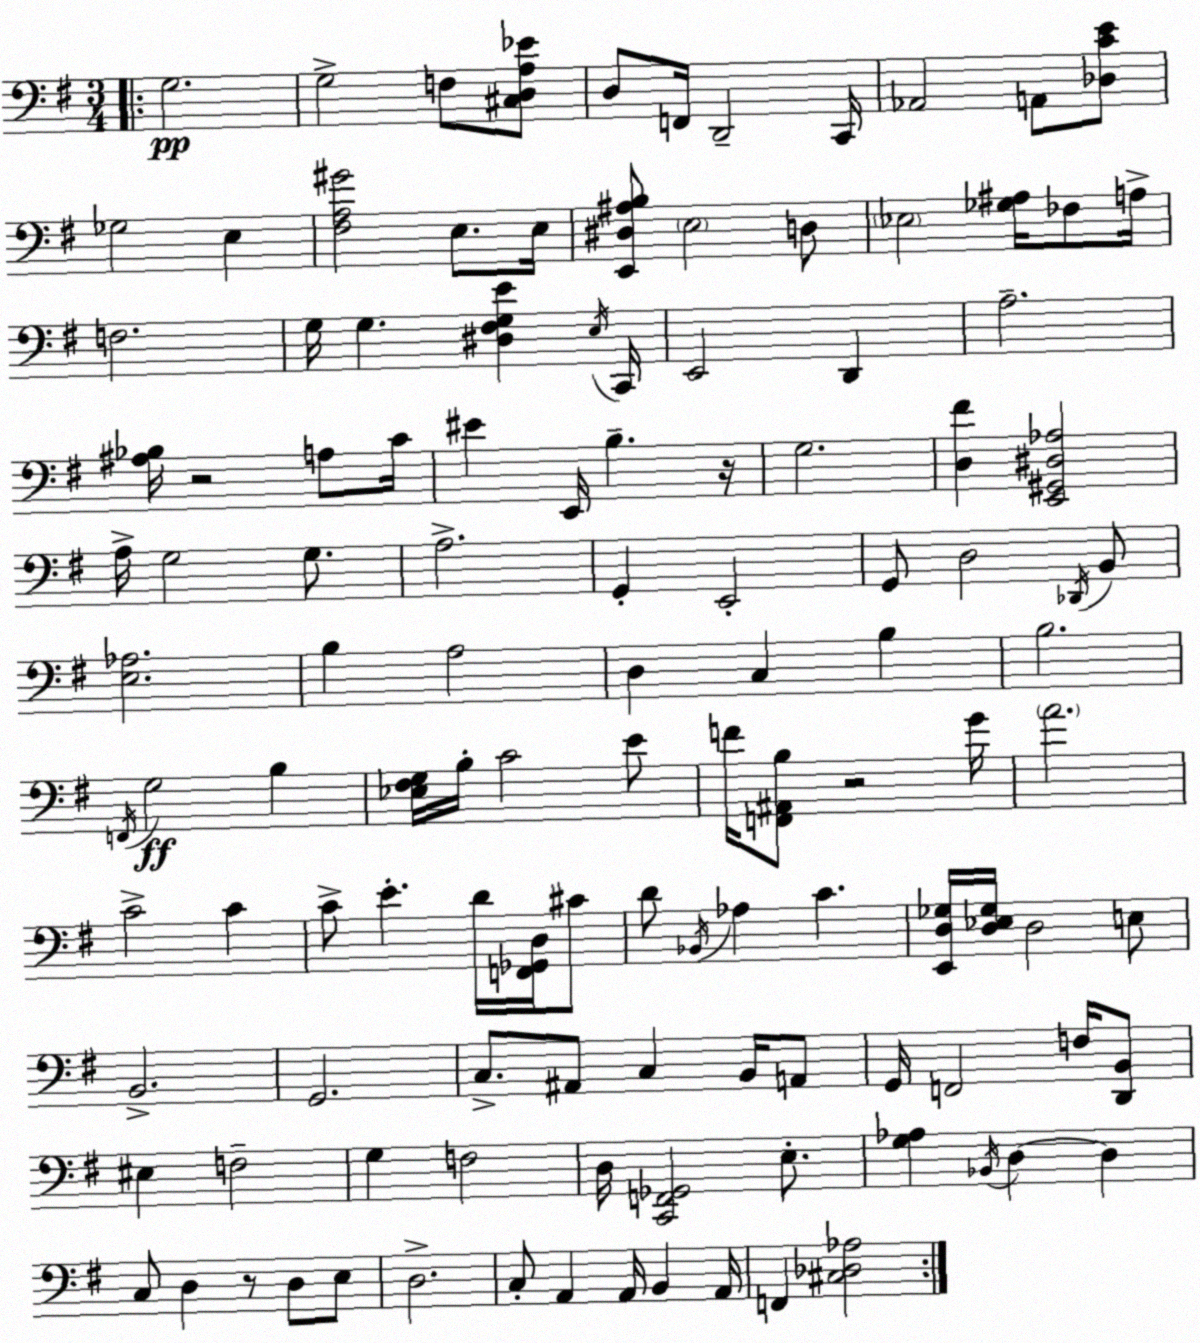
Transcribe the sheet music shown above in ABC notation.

X:1
T:
M:3/4
L:1/8
K:G clef=bass
|: !pp!G,6 | !accent!G,4 =F, [^C,D,A,_E] | D, =F,,/2 !tenuto!D,,4 C,,/2 | _A,,4 =A,, [_D,CE] |
_G,4 E,2 | [F,A,^G]4 E,3/2 E,/2 | [E,,^D,^A,B,] E,4 =D, | _E,4 [_G,^A,]/2 _F, !accent!=A,/2 |
=F,6 | G,/2 G,3 [^D,F,G,E]2 {/E,/2} C,,/2 | E,,4 D,,2 | !tenuto!A,6 |
[^A,_B,]/2 z4 =A, C/2 | ^E2 =E,,/2 !tenuto!B,3 z/2 | G,6 | [D,F]2 [E,,^G,,^D,_A,]4 |
!accent!A,/2 G,4 G,3/2 | !accent!A,6 | .G,,2 .E,,4 | G,, D,4 {/_D,,/2} B,, |
[E,_A,]6 | B,2 A,4 | D,2 C,2 B,2 | B,6 |
{/=F,,/2} !ff!G,4 B,2 | [_E,F,G,]/2 .B,/2 C4 =E | =F/2 [=F,,^A,,B,] z4 G/2 | A6 |
!accent!C4 C2 | !accent!C .E3 D/2 [=F,,_G,,D,]/2 ^C | D {/_B,,/2} _A,2 C3 | [E,,D,_G,]/2 [D,_E,_G,]/2 D,4 =E, |
!accent!B,,6 | G,,6 | !accent!C,3/2 ^A,, C,2 B,,/2 =A,, | G,,/2 =F,,4 =F,/2 [D,,B,,] |
^E,2 !tenuto!=F,4 | G,2 =F,4 | D,/2 [C,,=F,,_G,,]4 .E,3/2 | [G,_A,]2 {/_B,,/2} D,2- D,2 |
C, D,2 z D, E, | !accent!D,6 | .C, A,,2 A,,/2 B,,2 A,,/2 | =F,,2 [^C,_D,_A,]4 :|